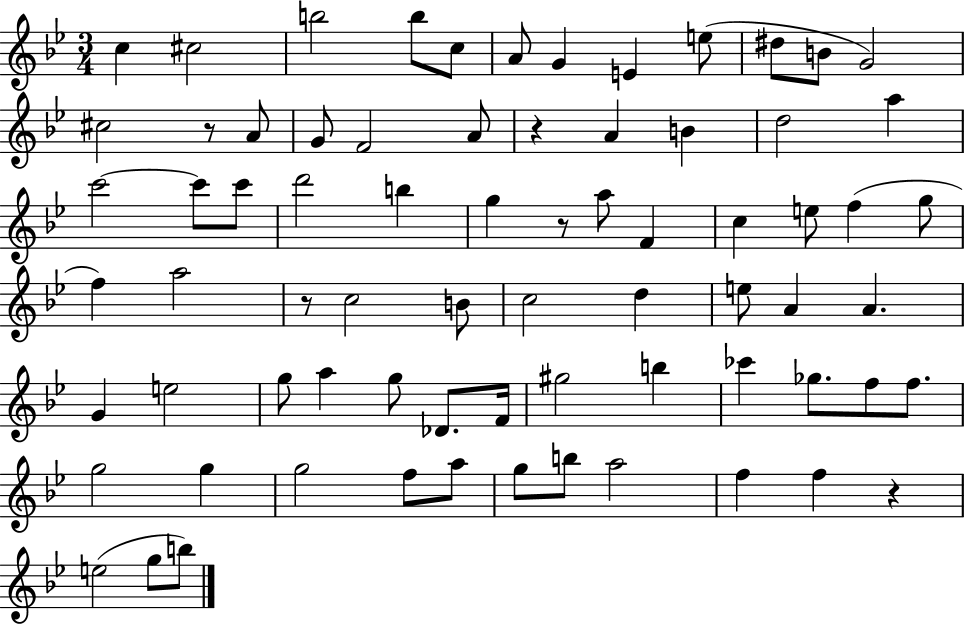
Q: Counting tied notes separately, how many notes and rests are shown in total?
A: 73